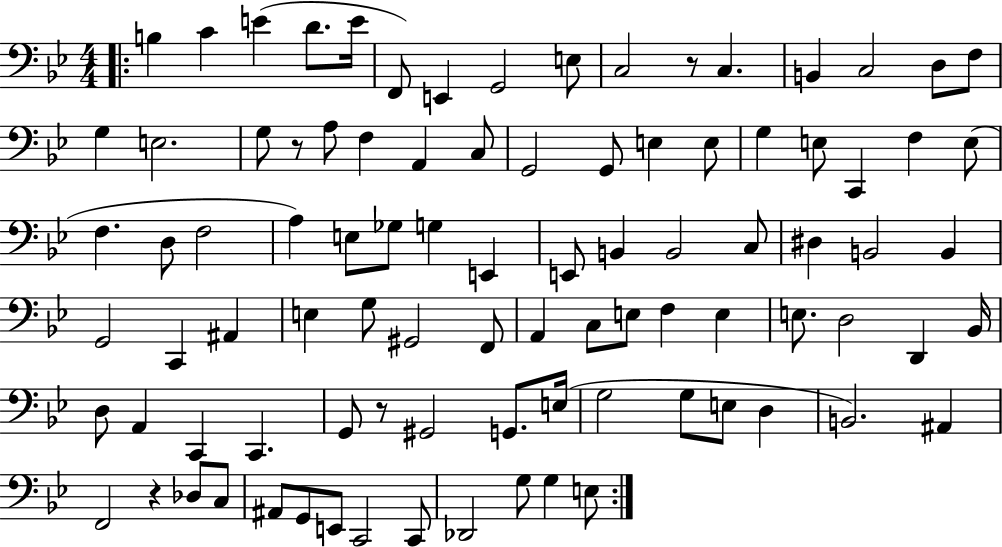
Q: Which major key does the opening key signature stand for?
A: Bb major